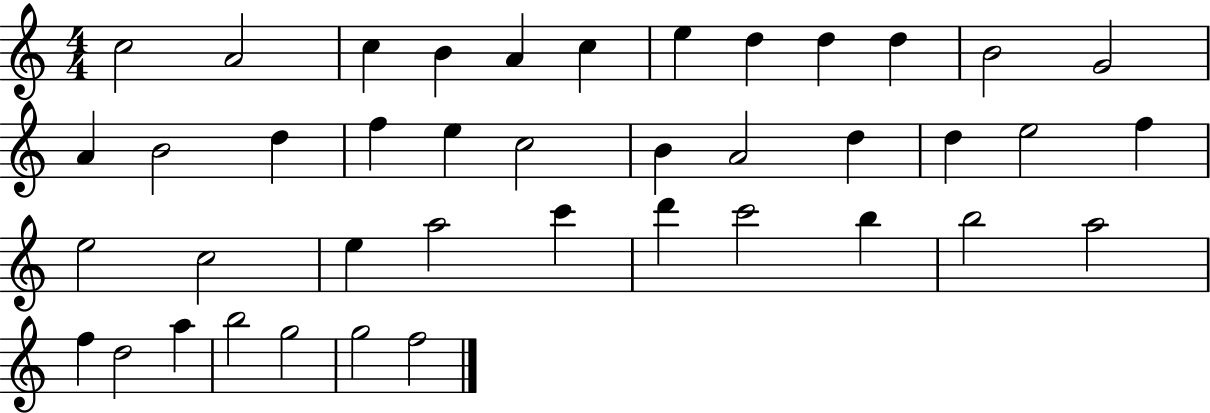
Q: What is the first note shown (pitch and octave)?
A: C5